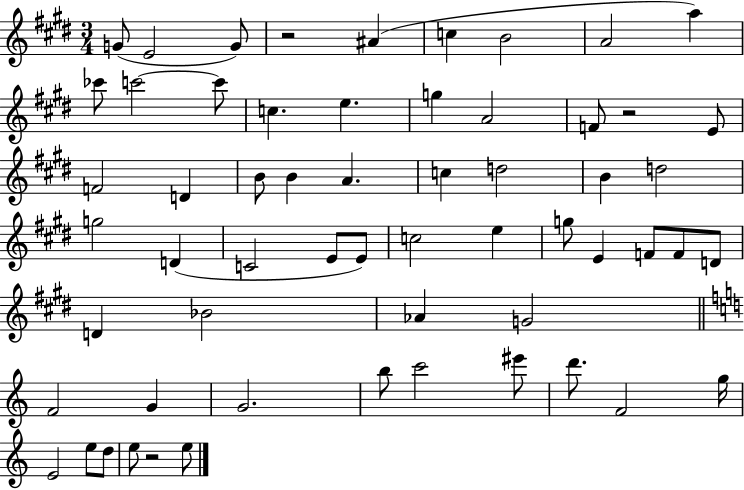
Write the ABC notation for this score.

X:1
T:
M:3/4
L:1/8
K:E
(=G E4 =G) | z4 (^A2 | =c2 B4 | A4 a2) |
_c' =c'4- =c' | =c3 e3 | =g2 A4 | =F z4 E |
=F4 =D2 | B B2 A3 | =c2 =d4 | B2 =d4 |
=g4 (=D2 | =C4 E E) | =c4 e2 | =g E2 =F =F =D |
=D2 _B4 | _A2 =G4 ||
K:C
F4 G2 | G6 | b c'4 ^e' | d'3/2 F4 g/2 |
E4 e d | e z4 e |]